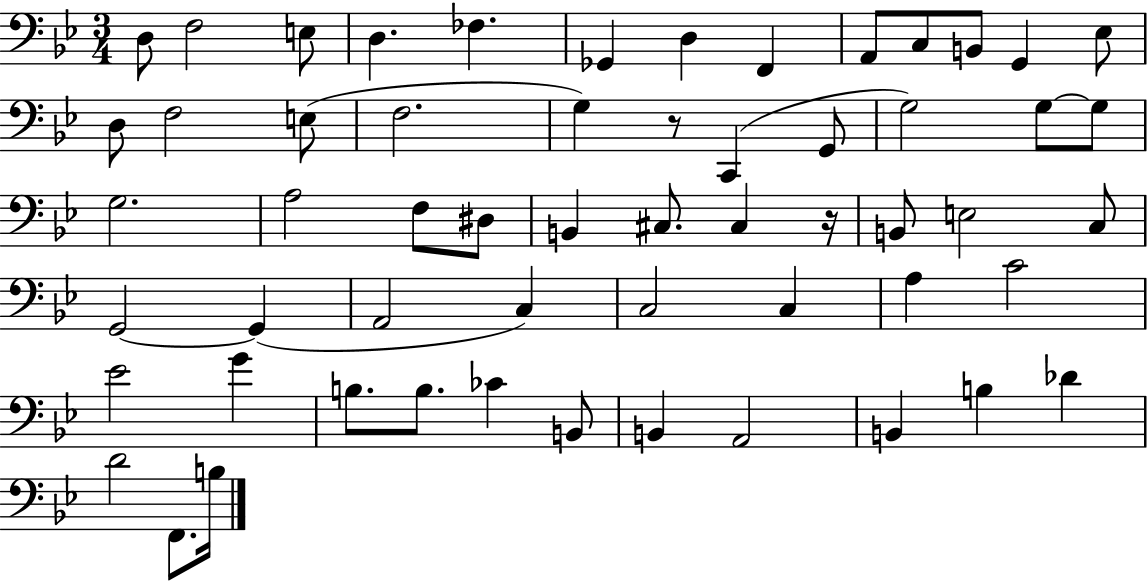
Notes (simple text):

D3/e F3/h E3/e D3/q. Fb3/q. Gb2/q D3/q F2/q A2/e C3/e B2/e G2/q Eb3/e D3/e F3/h E3/e F3/h. G3/q R/e C2/q G2/e G3/h G3/e G3/e G3/h. A3/h F3/e D#3/e B2/q C#3/e. C#3/q R/s B2/e E3/h C3/e G2/h G2/q A2/h C3/q C3/h C3/q A3/q C4/h Eb4/h G4/q B3/e. B3/e. Cb4/q B2/e B2/q A2/h B2/q B3/q Db4/q D4/h F2/e. B3/s